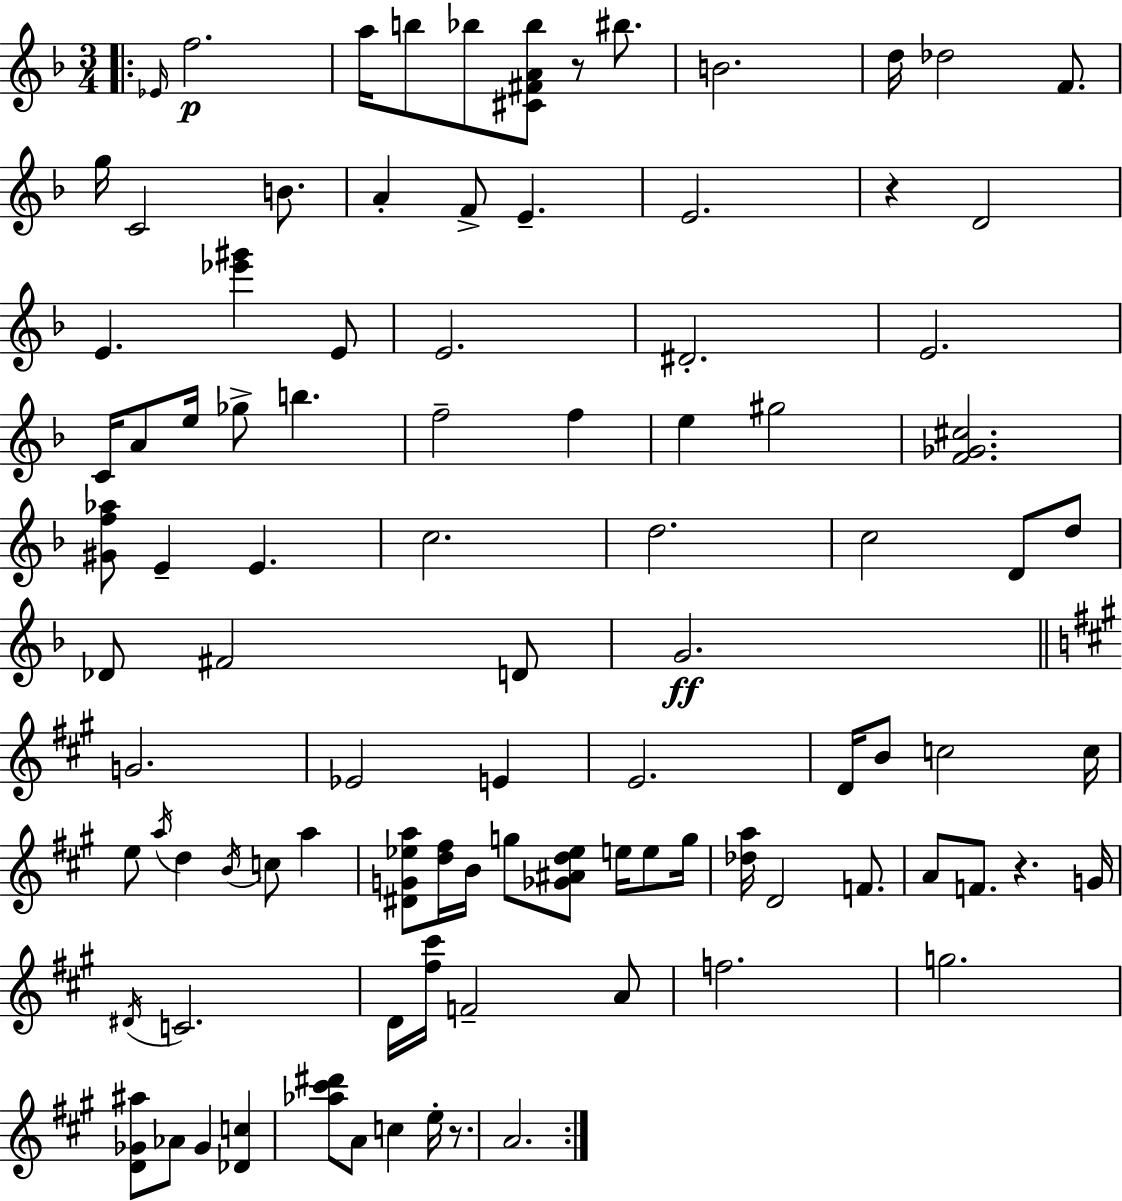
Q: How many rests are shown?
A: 4